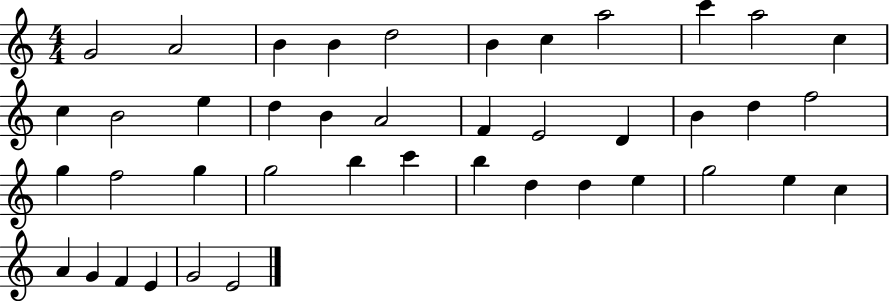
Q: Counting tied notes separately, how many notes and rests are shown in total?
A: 42